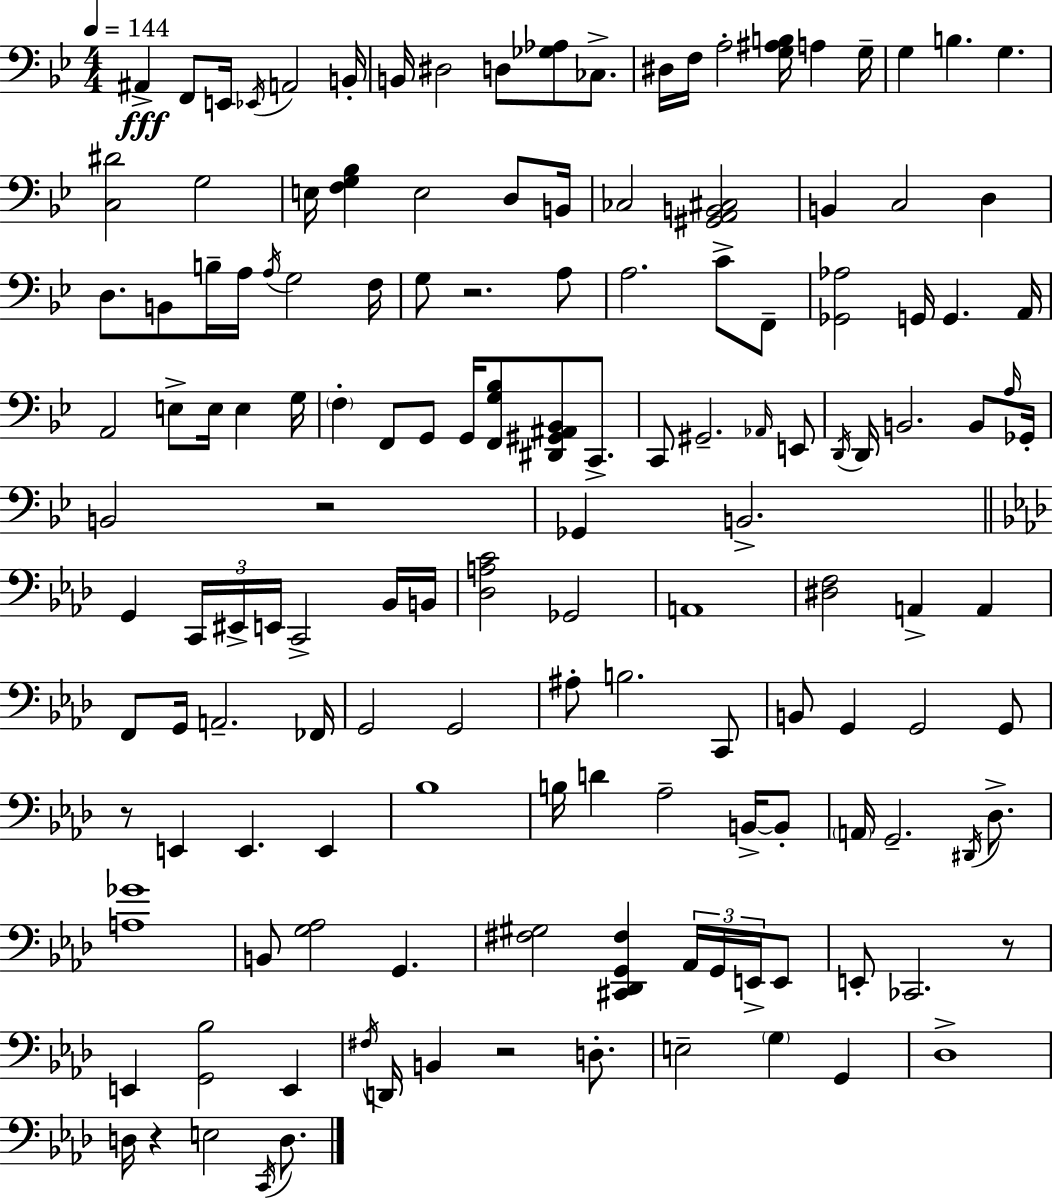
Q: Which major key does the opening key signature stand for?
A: Bb major